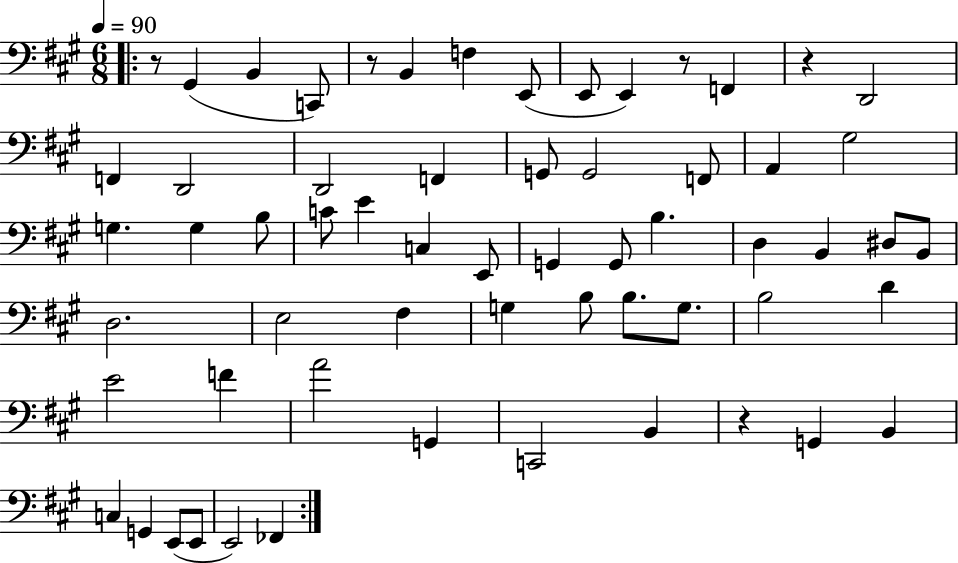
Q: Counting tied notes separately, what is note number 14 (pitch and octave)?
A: F2